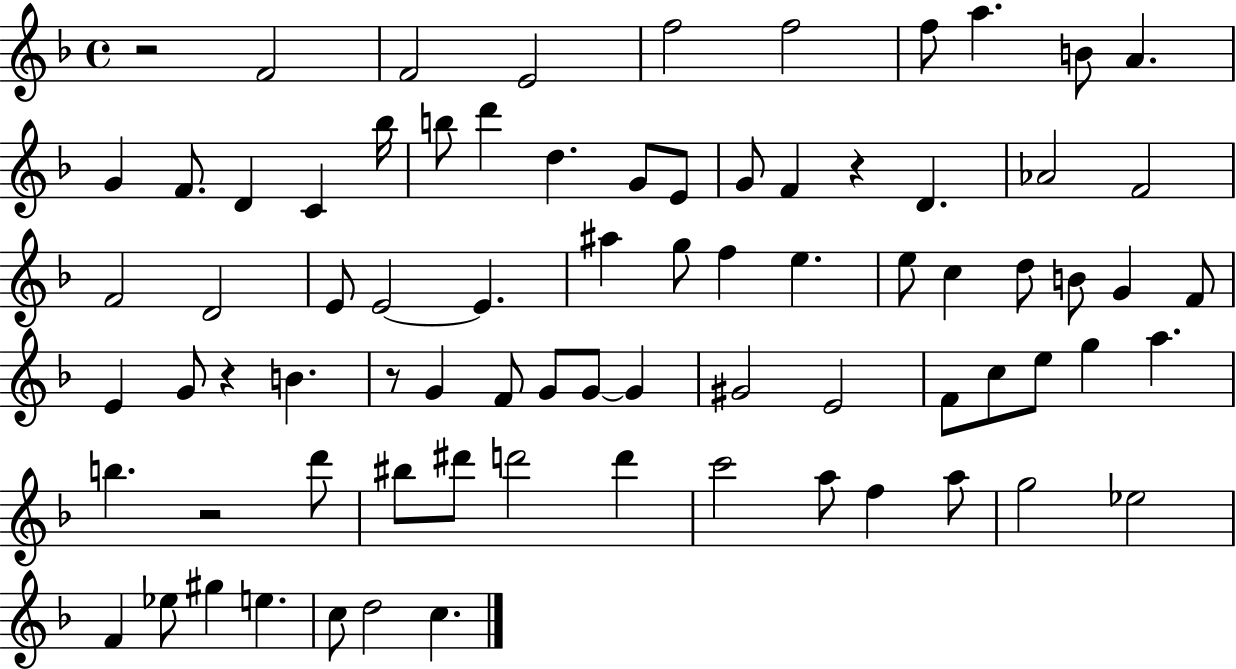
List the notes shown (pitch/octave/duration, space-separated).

R/h F4/h F4/h E4/h F5/h F5/h F5/e A5/q. B4/e A4/q. G4/q F4/e. D4/q C4/q Bb5/s B5/e D6/q D5/q. G4/e E4/e G4/e F4/q R/q D4/q. Ab4/h F4/h F4/h D4/h E4/e E4/h E4/q. A#5/q G5/e F5/q E5/q. E5/e C5/q D5/e B4/e G4/q F4/e E4/q G4/e R/q B4/q. R/e G4/q F4/e G4/e G4/e G4/q G#4/h E4/h F4/e C5/e E5/e G5/q A5/q. B5/q. R/h D6/e B#5/e D#6/e D6/h D6/q C6/h A5/e F5/q A5/e G5/h Eb5/h F4/q Eb5/e G#5/q E5/q. C5/e D5/h C5/q.